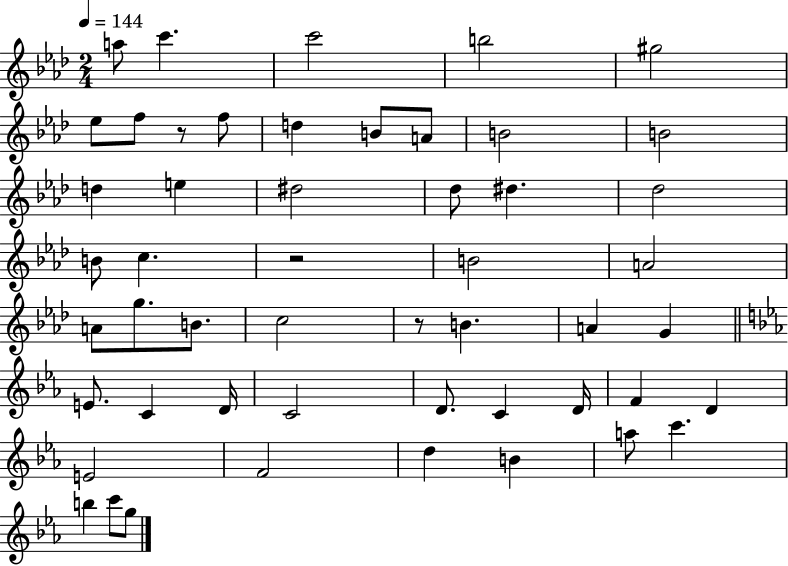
X:1
T:
M:2/4
L:1/8
Q:1/4=144
K:Ab
=a c'3 | c'4 | =b4 | ^g4 |
e f z f | =d2 =B =A | =B4 | =B4 |
=d2 =e2 | ^d4 | d ^d3 | d4 |
=B c3 | z4 | =B4 | =A4 |
=A g3/2 =B3/2 | c4 | z =B3 | =A2 G2 ||
K:Cm
=E3/2 C2 D/2 | C4 | D3/2 C2 D/2 | F2 D2 |
=E4 | F4 | d2 =B2 | =a c'3 |
=b2 c' g |]